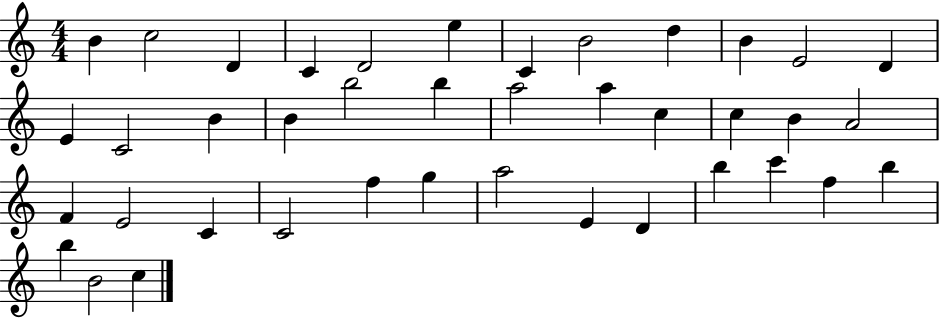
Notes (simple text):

B4/q C5/h D4/q C4/q D4/h E5/q C4/q B4/h D5/q B4/q E4/h D4/q E4/q C4/h B4/q B4/q B5/h B5/q A5/h A5/q C5/q C5/q B4/q A4/h F4/q E4/h C4/q C4/h F5/q G5/q A5/h E4/q D4/q B5/q C6/q F5/q B5/q B5/q B4/h C5/q